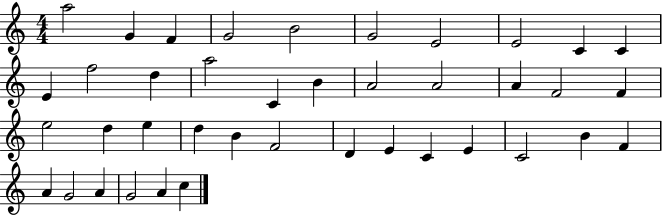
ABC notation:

X:1
T:
M:4/4
L:1/8
K:C
a4 G2 F2 | G4 B4 | G4 E4 | E4 C2 C2 |
E2 f4 d2 | a4 C2 B2 | A4 A4 | A2 F4 F2 |
e4 d2 e2 | d2 B2 F4 | D2 E2 C2 E2 | C4 B2 F2 |
A2 G4 A2 | G4 A2 c2 |]